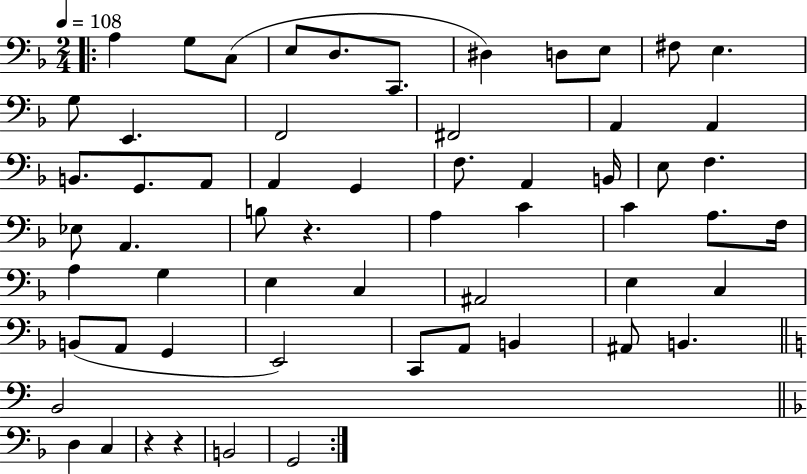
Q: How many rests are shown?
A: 3